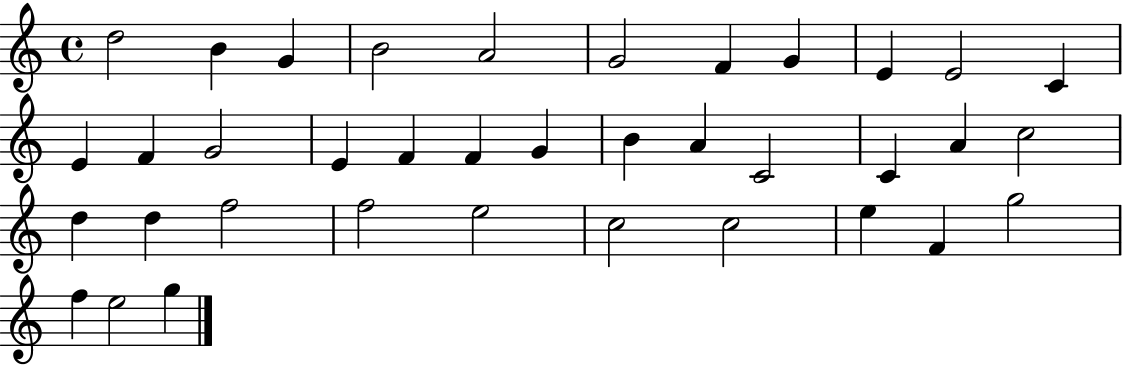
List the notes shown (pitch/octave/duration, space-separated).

D5/h B4/q G4/q B4/h A4/h G4/h F4/q G4/q E4/q E4/h C4/q E4/q F4/q G4/h E4/q F4/q F4/q G4/q B4/q A4/q C4/h C4/q A4/q C5/h D5/q D5/q F5/h F5/h E5/h C5/h C5/h E5/q F4/q G5/h F5/q E5/h G5/q